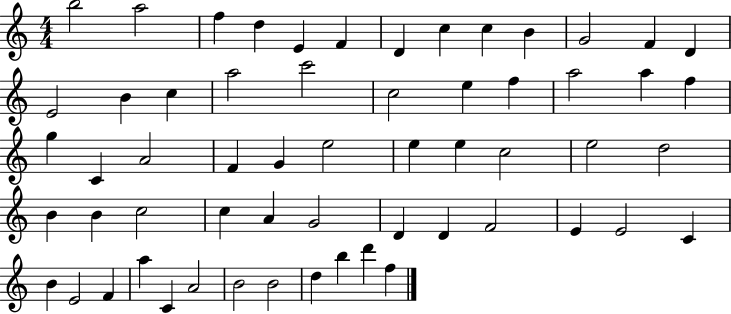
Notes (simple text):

B5/h A5/h F5/q D5/q E4/q F4/q D4/q C5/q C5/q B4/q G4/h F4/q D4/q E4/h B4/q C5/q A5/h C6/h C5/h E5/q F5/q A5/h A5/q F5/q G5/q C4/q A4/h F4/q G4/q E5/h E5/q E5/q C5/h E5/h D5/h B4/q B4/q C5/h C5/q A4/q G4/h D4/q D4/q F4/h E4/q E4/h C4/q B4/q E4/h F4/q A5/q C4/q A4/h B4/h B4/h D5/q B5/q D6/q F5/q